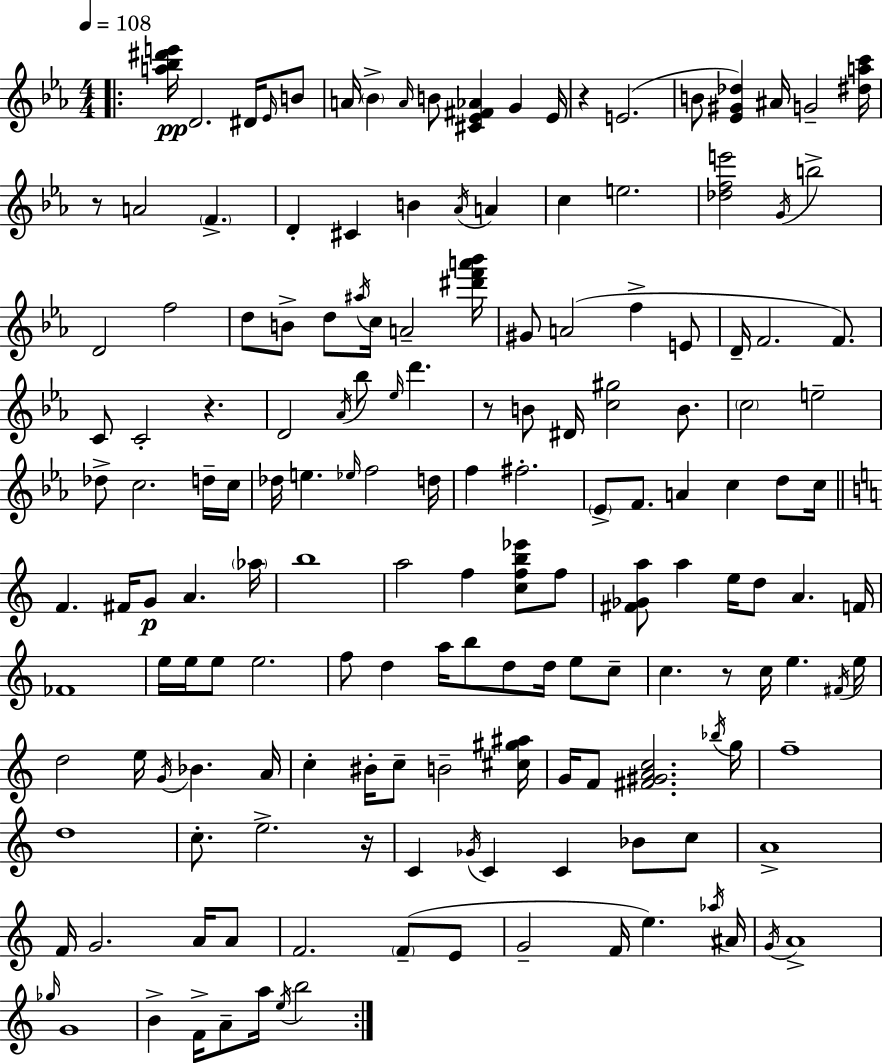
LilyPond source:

{
  \clef treble
  \numericTimeSignature
  \time 4/4
  \key ees \major
  \tempo 4 = 108
  \repeat volta 2 { \bar ".|:" <a'' bes'' dis''' e'''>16\pp d'2. dis'16 \grace { ees'16 } b'8 | a'16 \parenthesize bes'4-> \grace { a'16 } b'8 <cis' ees' fis' aes'>4 g'4 ees'16 | r4 e'2.( | b'8 <ees' gis' des''>4) ais'16 g'2-- <dis'' a'' c'''>16 | \break r8 a'2 \parenthesize f'4.-> | d'4-. cis'4 b'4 \acciaccatura { aes'16 } a'4 | c''4 e''2. | <des'' f'' e'''>2 \acciaccatura { g'16 } b''2-> | \break d'2 f''2 | d''8 b'8-> d''8 \acciaccatura { ais''16 } c''16 a'2-- <dis''' f''' a''' bes'''>16 | gis'8 a'2( f''4-> e'8 | d'16-- f'2. f'8.) | \break c'8 c'2-. r4. | d'2 \acciaccatura { aes'16 } bes''8 \grace { ees''16 } d'''4. | r8 b'8 dis'16 <c'' gis''>2 b'8. | \parenthesize c''2 e''2-- | \break des''8-> c''2. d''16-- c''16 | des''16 e''4. \grace { ees''16 } f''2 d''16 | f''4 fis''2.-. | \parenthesize ees'8-> f'8. a'4 c''4 d''8 c''16 | \break \bar "||" \break \key c \major f'4. fis'16 g'8\p a'4. \parenthesize aes''16 | b''1 | a''2 f''4 <c'' f'' b'' ees'''>8 f''8 | <fis' ges' a''>8 a''4 e''16 d''8 a'4. f'16 | \break fes'1 | e''16 e''16 e''8 e''2. | f''8 d''4 a''16 b''8 d''8 d''16 e''8 c''8-- | c''4. r8 c''16 e''4. \acciaccatura { fis'16 } e''16 | \break d''2 e''16 \acciaccatura { g'16 } bes'4. a'16 | c''4-. bis'16-. c''8-- b'2-- <cis'' gis'' ais''>16 | g'16 f'8 <fis' gis' a' c''>2. \acciaccatura { bes''16 } g''16 | f''1-- | \break d''1 | c''8.-. e''2.-> r16 | c'4 \acciaccatura { ges'16 } c'4 c'4 bes'8 c''8 | a'1-> | \break f'16 g'2. a'16 a'8 | f'2. \parenthesize f'8--( e'8 | g'2-- f'16 e''4.) \acciaccatura { aes''16 } ais'16 | \acciaccatura { g'16 } a'1-> | \break \grace { ges''16 } g'1 | b'4-> f'16-> a'8-- a''16 \acciaccatura { e''16 } b''2 | }
}